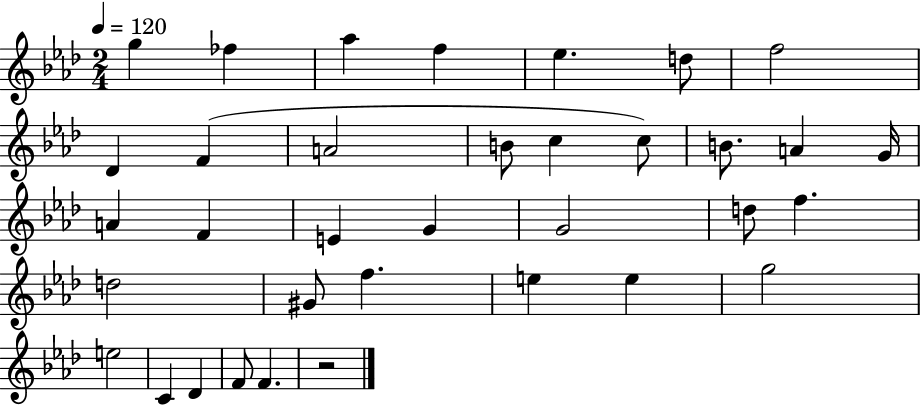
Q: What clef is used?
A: treble